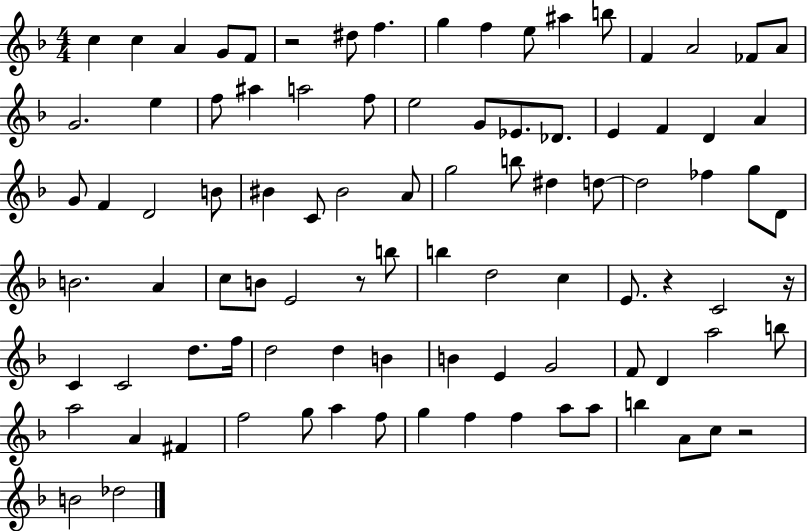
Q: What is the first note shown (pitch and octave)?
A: C5